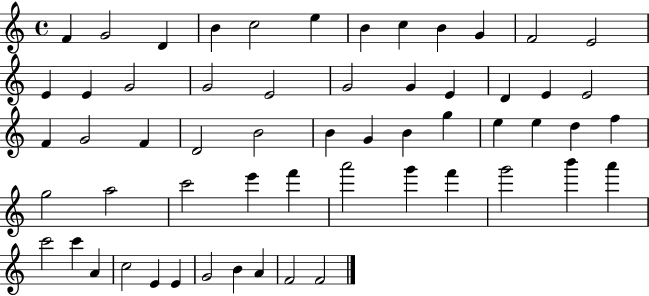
{
  \clef treble
  \time 4/4
  \defaultTimeSignature
  \key c \major
  f'4 g'2 d'4 | b'4 c''2 e''4 | b'4 c''4 b'4 g'4 | f'2 e'2 | \break e'4 e'4 g'2 | g'2 e'2 | g'2 g'4 e'4 | d'4 e'4 e'2 | \break f'4 g'2 f'4 | d'2 b'2 | b'4 g'4 b'4 g''4 | e''4 e''4 d''4 f''4 | \break g''2 a''2 | c'''2 e'''4 f'''4 | a'''2 g'''4 f'''4 | g'''2 b'''4 a'''4 | \break c'''2 c'''4 a'4 | c''2 e'4 e'4 | g'2 b'4 a'4 | f'2 f'2 | \break \bar "|."
}